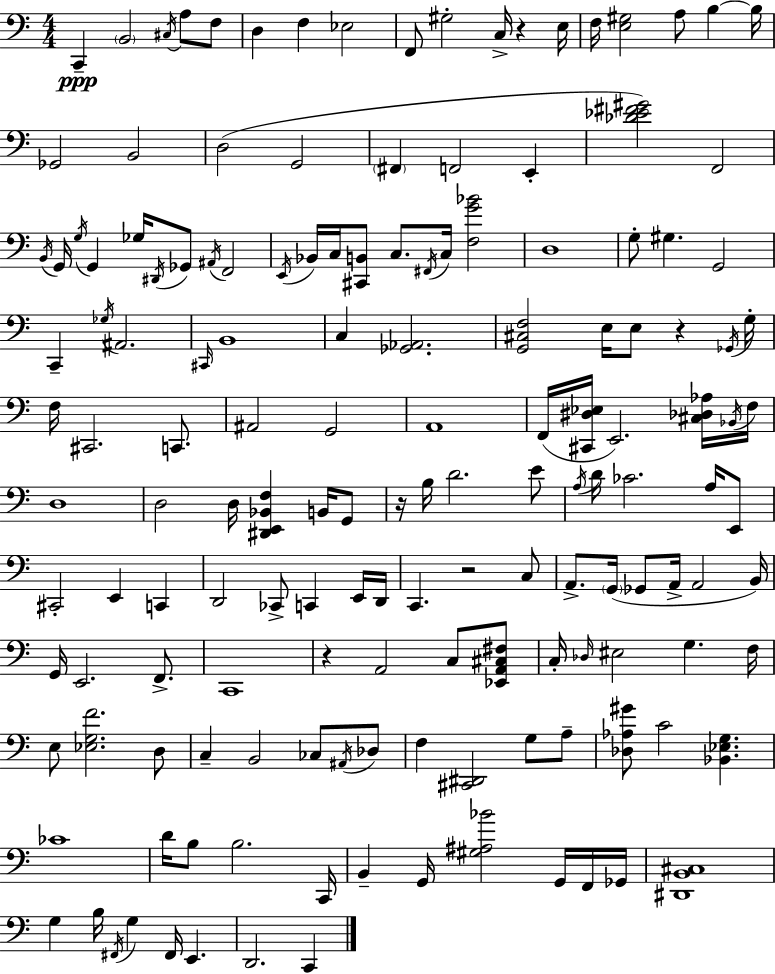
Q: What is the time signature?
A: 4/4